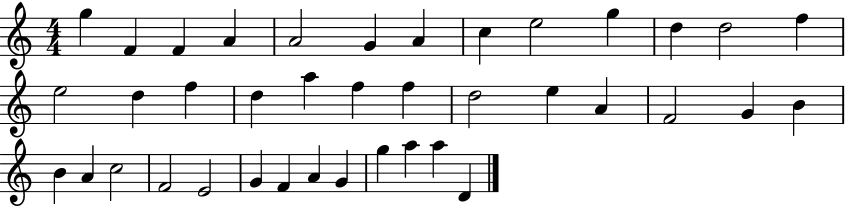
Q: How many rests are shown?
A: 0